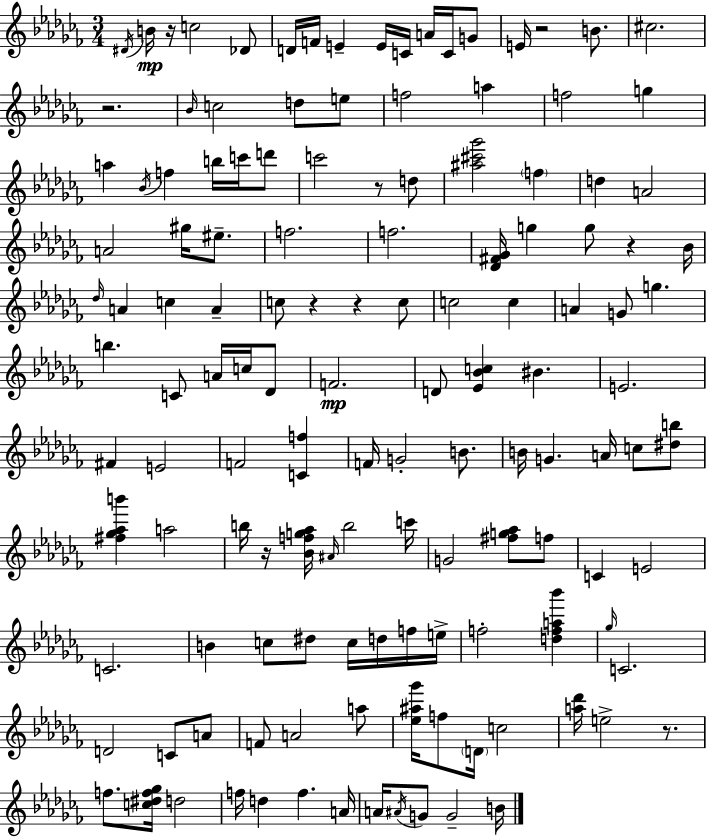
{
  \clef treble
  \numericTimeSignature
  \time 3/4
  \key aes \minor
  \acciaccatura { dis'16 }\mp b'16 r16 c''2 des'8 | d'16 f'16 e'4-- e'16 c'16 a'16 c'16 g'8 | e'16 r2 b'8. | cis''2. | \break r2. | \grace { bes'16 } c''2 d''8 e''8 | f''2 a''4 | f''2 g''4 | \break a''4 \acciaccatura { bes'16 } f''4 b''16 c'''16 d'''8 | c'''2 r8 d''8 | <ais'' cis''' ges'''>2 \parenthesize f''4 | d''4 a'2 | \break a'2 gis''16 eis''8.-- | f''2. | f''2. | <des' fis' ges'>16 g''4 g''8 r4 bes'16 | \break \grace { des''16 } a'4 c''4 a'4-- | c''8 r4 r4 c''8 | c''2 c''4 | a'4 g'8 g''4. | \break b''4. c'8 a'16 c''16 des'8 | f'2.\mp | d'8 <ees' bes' c''>4 bis'4. | e'2. | \break fis'4 e'2 | f'2 <c' f''>4 | f'16 g'2-. b'8. | b'16 g'4. a'16 c''8 <dis'' b''>8 | \break <fis'' ges'' aes'' b'''>4 a''2 | b''16 r16 <bes' f'' g'' aes''>16 \grace { ais'16 } b''2 c'''16 | g'2 <fis'' g'' aes''>8 f''8 | c'4 e'2 | \break c'2. | b'4 c''8 dis''8 c''16 d''16 f''16 e''16-> | f''2-. <d'' f'' a'' bes'''>4 | \grace { ges''16 } c'2. | \break d'2 c'8 a'8 | f'8 a'2 a''8 | <ees'' ais'' ges'''>16 f''8 \parenthesize d'16 c''2 | <a'' des'''>16 e''2-> r8. | \break f''8. <c'' dis'' f'' ges''>16 d''2 | f''16 d''4 f''4. a'16 | a'16 \acciaccatura { ais'16 } g'8 g'2-- b'16 | \bar "|."
}